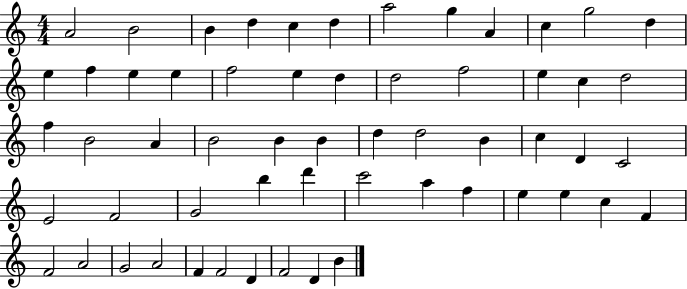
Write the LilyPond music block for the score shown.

{
  \clef treble
  \numericTimeSignature
  \time 4/4
  \key c \major
  a'2 b'2 | b'4 d''4 c''4 d''4 | a''2 g''4 a'4 | c''4 g''2 d''4 | \break e''4 f''4 e''4 e''4 | f''2 e''4 d''4 | d''2 f''2 | e''4 c''4 d''2 | \break f''4 b'2 a'4 | b'2 b'4 b'4 | d''4 d''2 b'4 | c''4 d'4 c'2 | \break e'2 f'2 | g'2 b''4 d'''4 | c'''2 a''4 f''4 | e''4 e''4 c''4 f'4 | \break f'2 a'2 | g'2 a'2 | f'4 f'2 d'4 | f'2 d'4 b'4 | \break \bar "|."
}